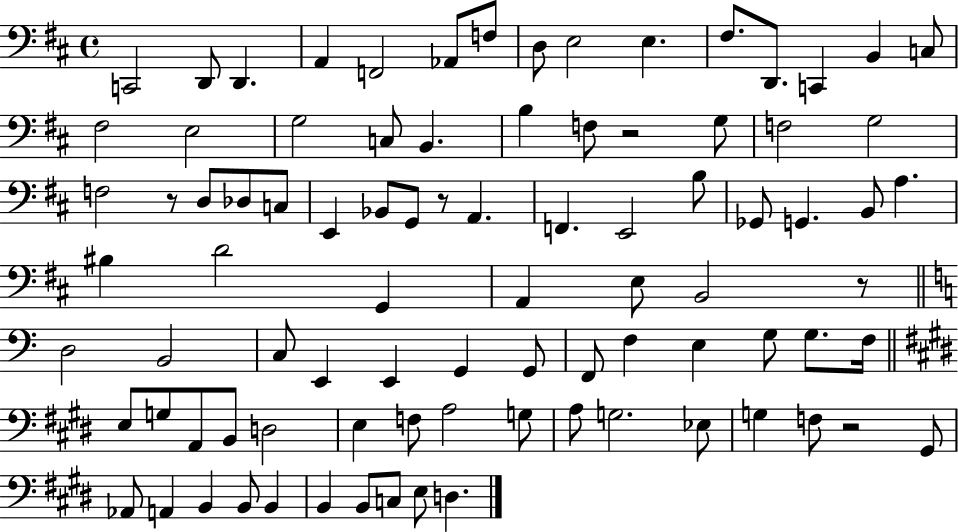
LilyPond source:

{
  \clef bass
  \time 4/4
  \defaultTimeSignature
  \key d \major
  c,2 d,8 d,4. | a,4 f,2 aes,8 f8 | d8 e2 e4. | fis8. d,8. c,4 b,4 c8 | \break fis2 e2 | g2 c8 b,4. | b4 f8 r2 g8 | f2 g2 | \break f2 r8 d8 des8 c8 | e,4 bes,8 g,8 r8 a,4. | f,4. e,2 b8 | ges,8 g,4. b,8 a4. | \break bis4 d'2 g,4 | a,4 e8 b,2 r8 | \bar "||" \break \key c \major d2 b,2 | c8 e,4 e,4 g,4 g,8 | f,8 f4 e4 g8 g8. f16 | \bar "||" \break \key e \major e8 g8 a,8 b,8 d2 | e4 f8 a2 g8 | a8 g2. ees8 | g4 f8 r2 gis,8 | \break aes,8 a,4 b,4 b,8 b,4 | b,4 b,8 c8 e8 d4. | \bar "|."
}